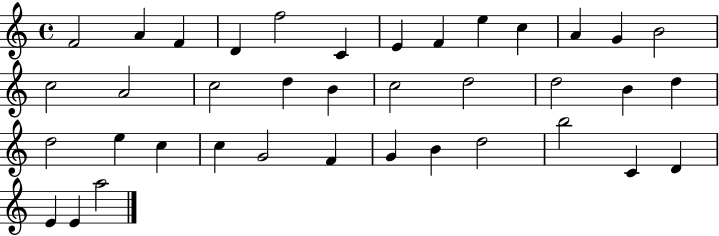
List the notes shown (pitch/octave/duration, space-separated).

F4/h A4/q F4/q D4/q F5/h C4/q E4/q F4/q E5/q C5/q A4/q G4/q B4/h C5/h A4/h C5/h D5/q B4/q C5/h D5/h D5/h B4/q D5/q D5/h E5/q C5/q C5/q G4/h F4/q G4/q B4/q D5/h B5/h C4/q D4/q E4/q E4/q A5/h